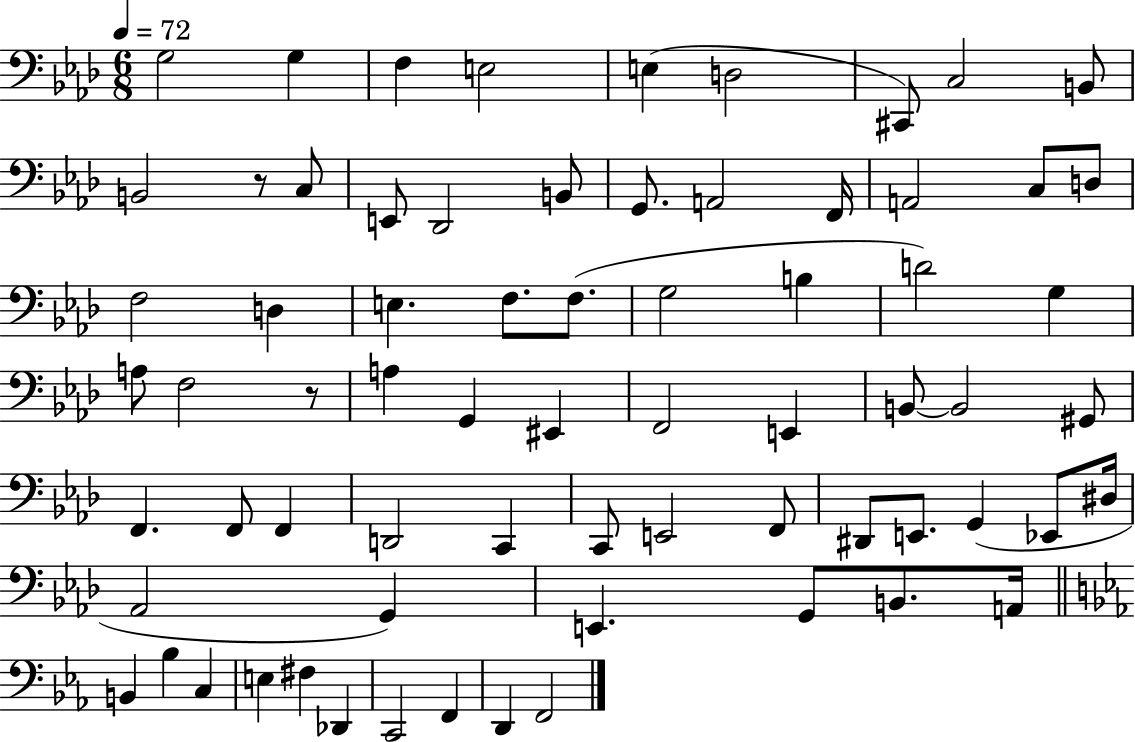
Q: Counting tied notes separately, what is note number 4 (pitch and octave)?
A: E3